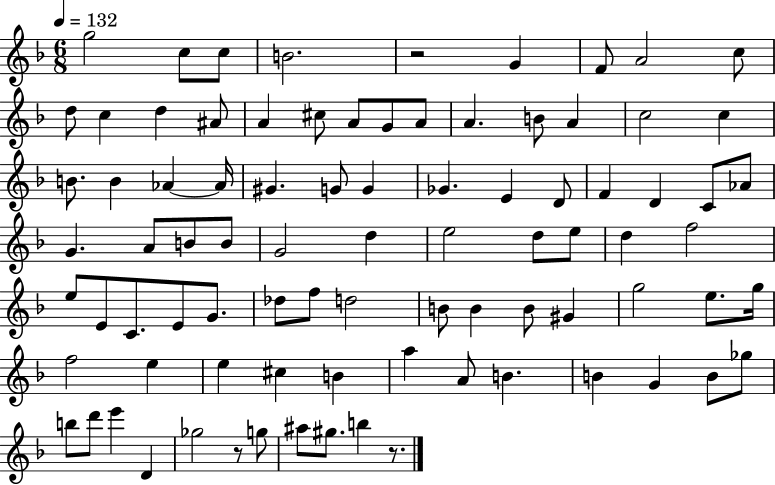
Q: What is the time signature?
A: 6/8